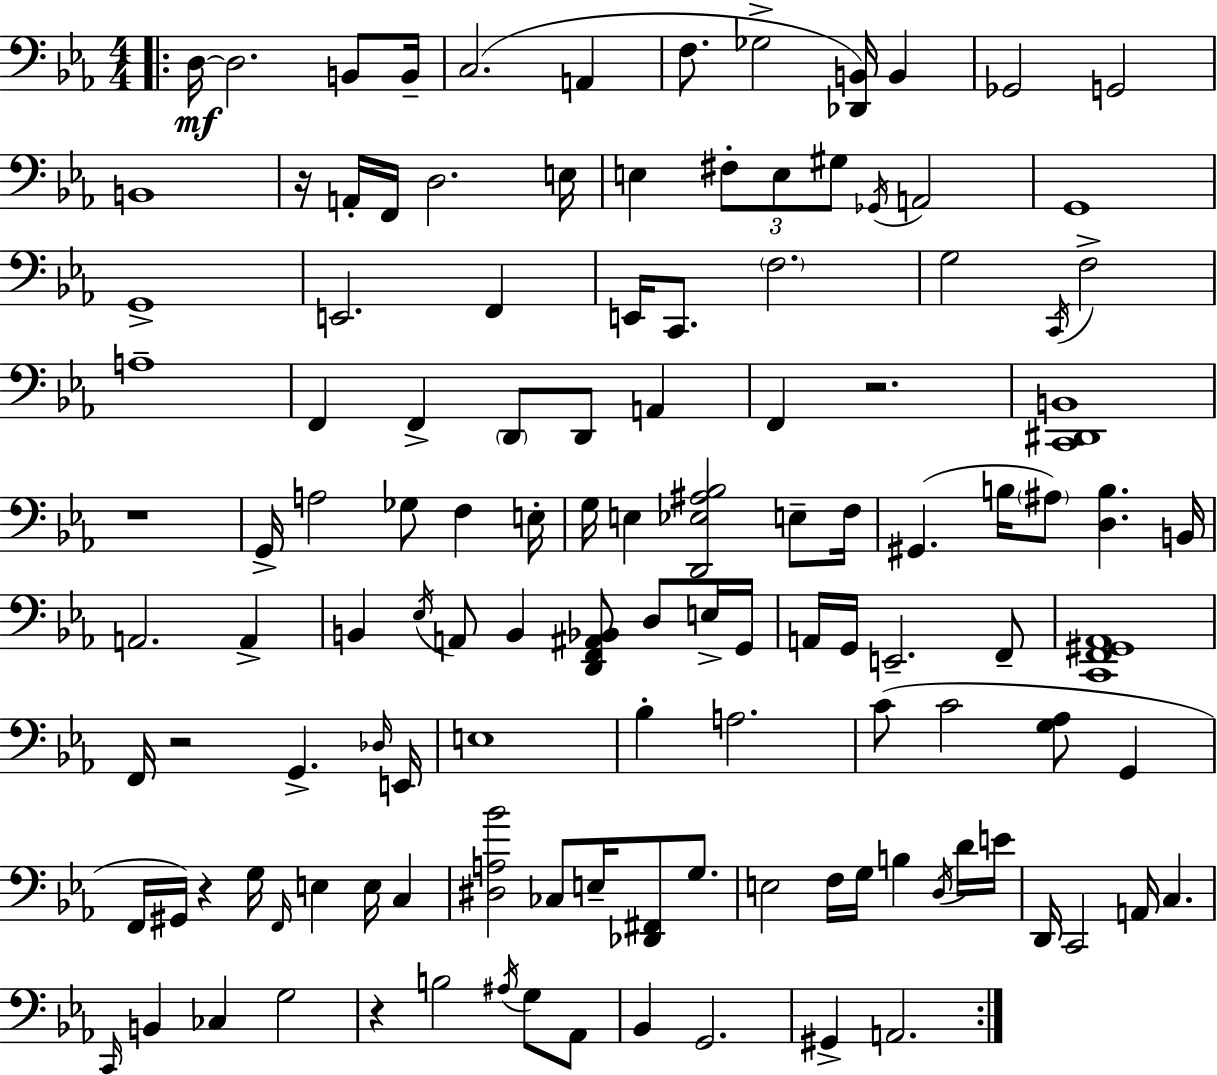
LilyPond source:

{
  \clef bass
  \numericTimeSignature
  \time 4/4
  \key c \minor
  \repeat volta 2 { \bar ".|:" d16~\mf d2. b,8 b,16-- | c2.( a,4 | f8. ges2-> <des, b,>16) b,4 | ges,2 g,2 | \break b,1 | r16 a,16-. f,16 d2. e16 | e4 \tuplet 3/2 { fis8-. e8 gis8 } \acciaccatura { ges,16 } a,2 | g,1 | \break g,1-> | e,2. f,4 | e,16 c,8. \parenthesize f2. | g2 \acciaccatura { c,16 } f2-> | \break a1-- | f,4 f,4-> \parenthesize d,8 d,8 a,4 | f,4 r2. | <c, dis, b,>1 | \break r1 | g,16-> a2 ges8 f4 e16-. | g16 e4 <d, ees ais bes>2 e8-- f16 | gis,4.( b16 \parenthesize ais8) <d b>4. b,16 | \break a,2. a,4-> | b,4 \acciaccatura { ees16 } a,8 b,4 <d, f, ais, bes,>8 d8 e16-> g,16 | a,16 g,16 e,2.-- f,8-- | <c, f, gis, aes,>1 | \break f,16 r2 g,4.-> \grace { des16 } e,16 | e1 | bes4-. a2. | c'8( c'2 <g aes>8 g,4 | \break f,16 gis,16) r4 g16 \grace { f,16 } e4 e16 c4 | <dis a bes'>2 ces8 e16-- <des, fis,>8 g8. | e2 f16 g16 b4 \acciaccatura { d16 } d'16 e'16 | d,16 c,2 a,16 c4. | \break \grace { c,16 } b,4 ces4 g2 | r4 b2 \acciaccatura { ais16 } g8 aes,8 | bes,4 g,2. | gis,4-> a,2. | \break }
}